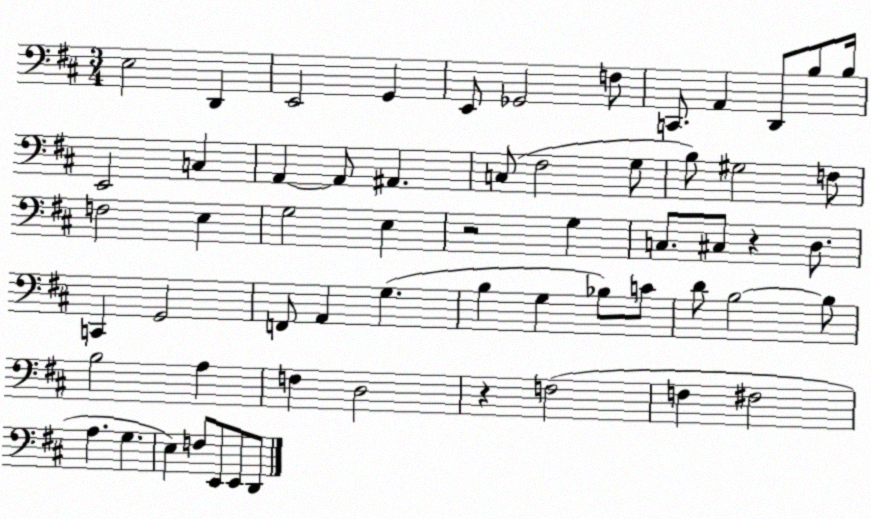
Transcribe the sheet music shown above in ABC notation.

X:1
T:
M:3/4
L:1/8
K:D clef=bass
E,4 D,,2 | E,,4 G,,2 | E,, _G,,4 =F, | =C,,3/2 A,,2 D,, B, B,/2 |
E,,4 =C,2 | A,,2- A,, ^A,,3 | (=C, F,4 G, | B,) ^G,4 =F, |
=F,4 E,2 | G,4 E,2 | z4 G,2 | =C,3/2 ^C, z2 D,3/2 |
=C,,2 G,,4 | =F,, A,,2 (G,3 | B,2 G,2 _B,) =C | D B,4- B, |
B,4 A,2 | =F,2 D,4 | z2 (=F,4 | =F,2 ^F,4 |
A,3 G,3 | E,2) =F, E,, E,, D,, |]